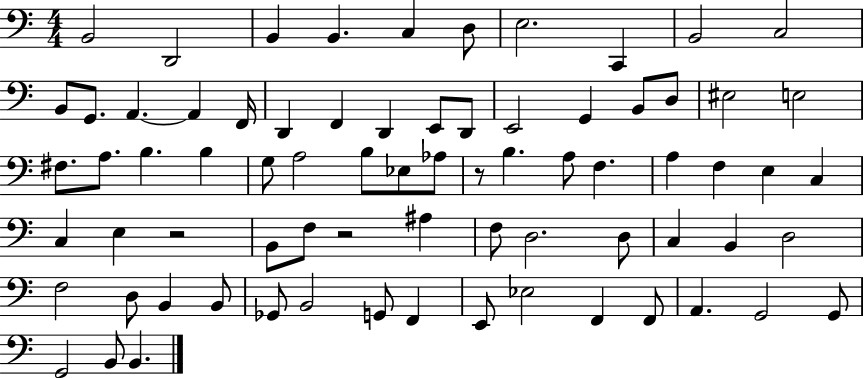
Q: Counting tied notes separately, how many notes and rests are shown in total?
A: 74